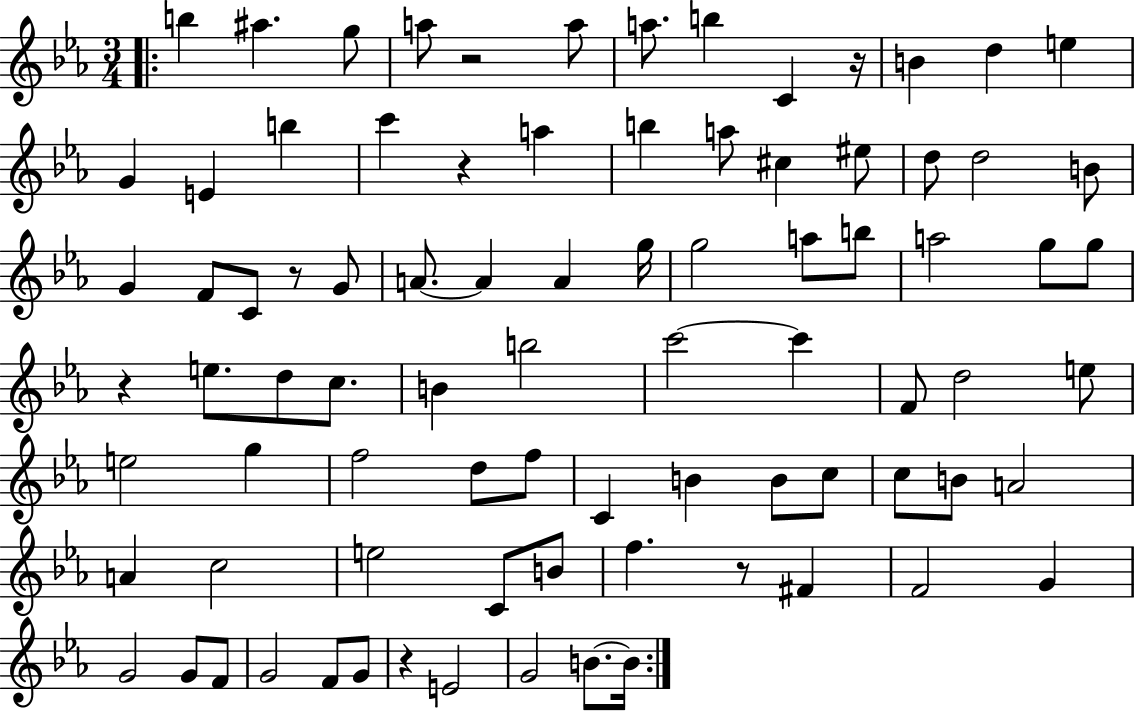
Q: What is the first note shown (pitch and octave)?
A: B5